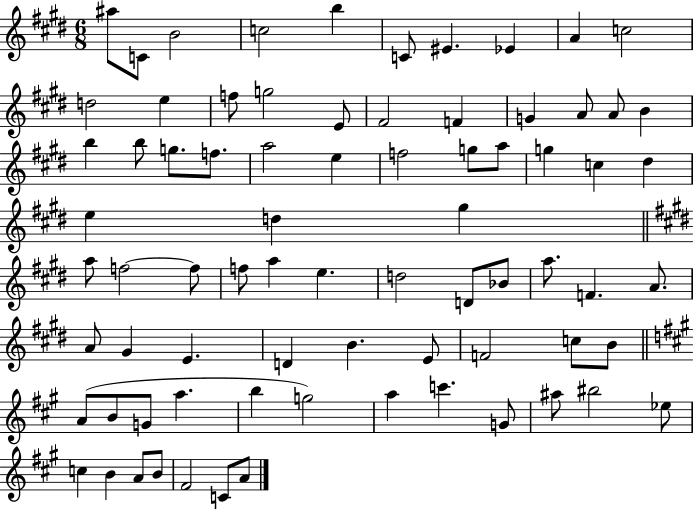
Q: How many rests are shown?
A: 0